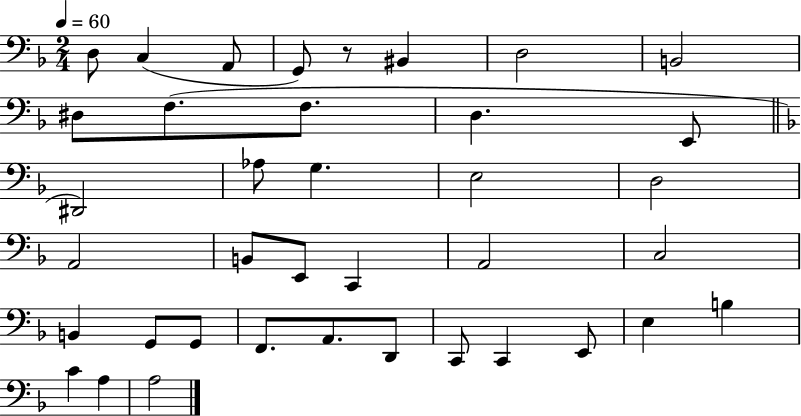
D3/e C3/q A2/e G2/e R/e B#2/q D3/h B2/h D#3/e F3/e. F3/e. D3/q. E2/e D#2/h Ab3/e G3/q. E3/h D3/h A2/h B2/e E2/e C2/q A2/h C3/h B2/q G2/e G2/e F2/e. A2/e. D2/e C2/e C2/q E2/e E3/q B3/q C4/q A3/q A3/h